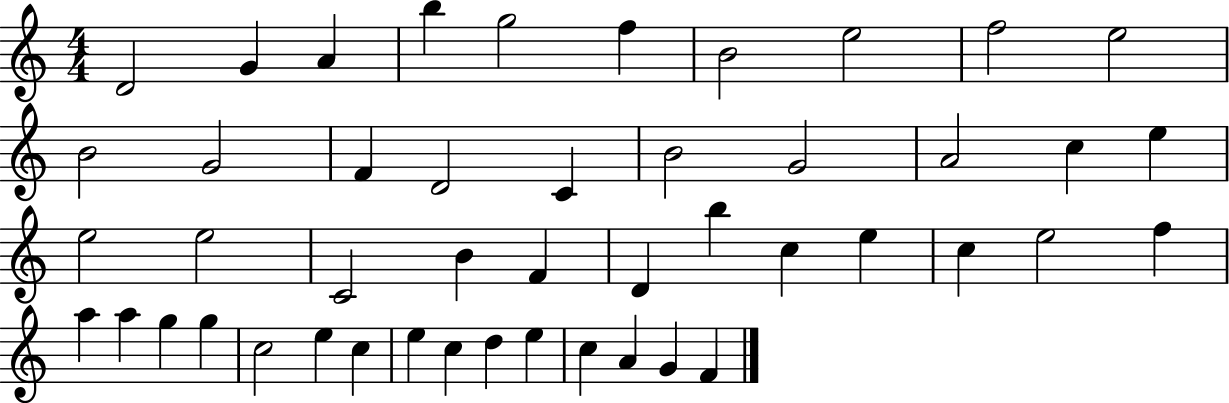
{
  \clef treble
  \numericTimeSignature
  \time 4/4
  \key c \major
  d'2 g'4 a'4 | b''4 g''2 f''4 | b'2 e''2 | f''2 e''2 | \break b'2 g'2 | f'4 d'2 c'4 | b'2 g'2 | a'2 c''4 e''4 | \break e''2 e''2 | c'2 b'4 f'4 | d'4 b''4 c''4 e''4 | c''4 e''2 f''4 | \break a''4 a''4 g''4 g''4 | c''2 e''4 c''4 | e''4 c''4 d''4 e''4 | c''4 a'4 g'4 f'4 | \break \bar "|."
}